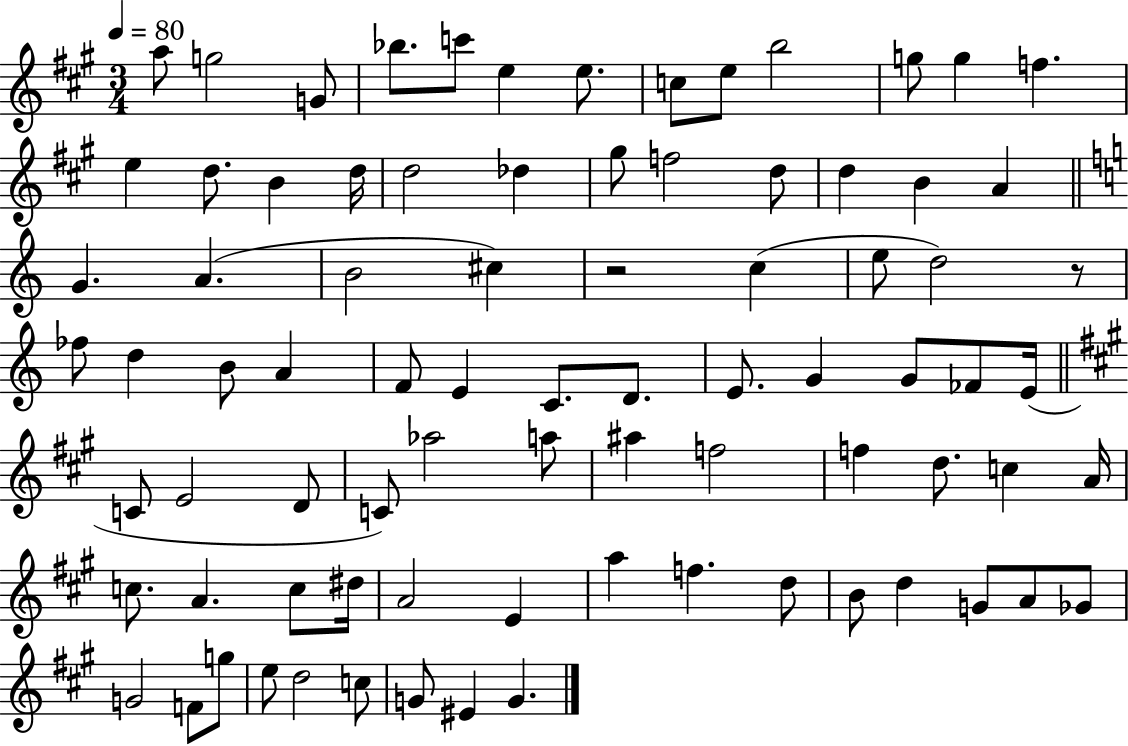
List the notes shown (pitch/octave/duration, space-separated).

A5/e G5/h G4/e Bb5/e. C6/e E5/q E5/e. C5/e E5/e B5/h G5/e G5/q F5/q. E5/q D5/e. B4/q D5/s D5/h Db5/q G#5/e F5/h D5/e D5/q B4/q A4/q G4/q. A4/q. B4/h C#5/q R/h C5/q E5/e D5/h R/e Fb5/e D5/q B4/e A4/q F4/e E4/q C4/e. D4/e. E4/e. G4/q G4/e Fb4/e E4/s C4/e E4/h D4/e C4/e Ab5/h A5/e A#5/q F5/h F5/q D5/e. C5/q A4/s C5/e. A4/q. C5/e D#5/s A4/h E4/q A5/q F5/q. D5/e B4/e D5/q G4/e A4/e Gb4/e G4/h F4/e G5/e E5/e D5/h C5/e G4/e E#4/q G4/q.